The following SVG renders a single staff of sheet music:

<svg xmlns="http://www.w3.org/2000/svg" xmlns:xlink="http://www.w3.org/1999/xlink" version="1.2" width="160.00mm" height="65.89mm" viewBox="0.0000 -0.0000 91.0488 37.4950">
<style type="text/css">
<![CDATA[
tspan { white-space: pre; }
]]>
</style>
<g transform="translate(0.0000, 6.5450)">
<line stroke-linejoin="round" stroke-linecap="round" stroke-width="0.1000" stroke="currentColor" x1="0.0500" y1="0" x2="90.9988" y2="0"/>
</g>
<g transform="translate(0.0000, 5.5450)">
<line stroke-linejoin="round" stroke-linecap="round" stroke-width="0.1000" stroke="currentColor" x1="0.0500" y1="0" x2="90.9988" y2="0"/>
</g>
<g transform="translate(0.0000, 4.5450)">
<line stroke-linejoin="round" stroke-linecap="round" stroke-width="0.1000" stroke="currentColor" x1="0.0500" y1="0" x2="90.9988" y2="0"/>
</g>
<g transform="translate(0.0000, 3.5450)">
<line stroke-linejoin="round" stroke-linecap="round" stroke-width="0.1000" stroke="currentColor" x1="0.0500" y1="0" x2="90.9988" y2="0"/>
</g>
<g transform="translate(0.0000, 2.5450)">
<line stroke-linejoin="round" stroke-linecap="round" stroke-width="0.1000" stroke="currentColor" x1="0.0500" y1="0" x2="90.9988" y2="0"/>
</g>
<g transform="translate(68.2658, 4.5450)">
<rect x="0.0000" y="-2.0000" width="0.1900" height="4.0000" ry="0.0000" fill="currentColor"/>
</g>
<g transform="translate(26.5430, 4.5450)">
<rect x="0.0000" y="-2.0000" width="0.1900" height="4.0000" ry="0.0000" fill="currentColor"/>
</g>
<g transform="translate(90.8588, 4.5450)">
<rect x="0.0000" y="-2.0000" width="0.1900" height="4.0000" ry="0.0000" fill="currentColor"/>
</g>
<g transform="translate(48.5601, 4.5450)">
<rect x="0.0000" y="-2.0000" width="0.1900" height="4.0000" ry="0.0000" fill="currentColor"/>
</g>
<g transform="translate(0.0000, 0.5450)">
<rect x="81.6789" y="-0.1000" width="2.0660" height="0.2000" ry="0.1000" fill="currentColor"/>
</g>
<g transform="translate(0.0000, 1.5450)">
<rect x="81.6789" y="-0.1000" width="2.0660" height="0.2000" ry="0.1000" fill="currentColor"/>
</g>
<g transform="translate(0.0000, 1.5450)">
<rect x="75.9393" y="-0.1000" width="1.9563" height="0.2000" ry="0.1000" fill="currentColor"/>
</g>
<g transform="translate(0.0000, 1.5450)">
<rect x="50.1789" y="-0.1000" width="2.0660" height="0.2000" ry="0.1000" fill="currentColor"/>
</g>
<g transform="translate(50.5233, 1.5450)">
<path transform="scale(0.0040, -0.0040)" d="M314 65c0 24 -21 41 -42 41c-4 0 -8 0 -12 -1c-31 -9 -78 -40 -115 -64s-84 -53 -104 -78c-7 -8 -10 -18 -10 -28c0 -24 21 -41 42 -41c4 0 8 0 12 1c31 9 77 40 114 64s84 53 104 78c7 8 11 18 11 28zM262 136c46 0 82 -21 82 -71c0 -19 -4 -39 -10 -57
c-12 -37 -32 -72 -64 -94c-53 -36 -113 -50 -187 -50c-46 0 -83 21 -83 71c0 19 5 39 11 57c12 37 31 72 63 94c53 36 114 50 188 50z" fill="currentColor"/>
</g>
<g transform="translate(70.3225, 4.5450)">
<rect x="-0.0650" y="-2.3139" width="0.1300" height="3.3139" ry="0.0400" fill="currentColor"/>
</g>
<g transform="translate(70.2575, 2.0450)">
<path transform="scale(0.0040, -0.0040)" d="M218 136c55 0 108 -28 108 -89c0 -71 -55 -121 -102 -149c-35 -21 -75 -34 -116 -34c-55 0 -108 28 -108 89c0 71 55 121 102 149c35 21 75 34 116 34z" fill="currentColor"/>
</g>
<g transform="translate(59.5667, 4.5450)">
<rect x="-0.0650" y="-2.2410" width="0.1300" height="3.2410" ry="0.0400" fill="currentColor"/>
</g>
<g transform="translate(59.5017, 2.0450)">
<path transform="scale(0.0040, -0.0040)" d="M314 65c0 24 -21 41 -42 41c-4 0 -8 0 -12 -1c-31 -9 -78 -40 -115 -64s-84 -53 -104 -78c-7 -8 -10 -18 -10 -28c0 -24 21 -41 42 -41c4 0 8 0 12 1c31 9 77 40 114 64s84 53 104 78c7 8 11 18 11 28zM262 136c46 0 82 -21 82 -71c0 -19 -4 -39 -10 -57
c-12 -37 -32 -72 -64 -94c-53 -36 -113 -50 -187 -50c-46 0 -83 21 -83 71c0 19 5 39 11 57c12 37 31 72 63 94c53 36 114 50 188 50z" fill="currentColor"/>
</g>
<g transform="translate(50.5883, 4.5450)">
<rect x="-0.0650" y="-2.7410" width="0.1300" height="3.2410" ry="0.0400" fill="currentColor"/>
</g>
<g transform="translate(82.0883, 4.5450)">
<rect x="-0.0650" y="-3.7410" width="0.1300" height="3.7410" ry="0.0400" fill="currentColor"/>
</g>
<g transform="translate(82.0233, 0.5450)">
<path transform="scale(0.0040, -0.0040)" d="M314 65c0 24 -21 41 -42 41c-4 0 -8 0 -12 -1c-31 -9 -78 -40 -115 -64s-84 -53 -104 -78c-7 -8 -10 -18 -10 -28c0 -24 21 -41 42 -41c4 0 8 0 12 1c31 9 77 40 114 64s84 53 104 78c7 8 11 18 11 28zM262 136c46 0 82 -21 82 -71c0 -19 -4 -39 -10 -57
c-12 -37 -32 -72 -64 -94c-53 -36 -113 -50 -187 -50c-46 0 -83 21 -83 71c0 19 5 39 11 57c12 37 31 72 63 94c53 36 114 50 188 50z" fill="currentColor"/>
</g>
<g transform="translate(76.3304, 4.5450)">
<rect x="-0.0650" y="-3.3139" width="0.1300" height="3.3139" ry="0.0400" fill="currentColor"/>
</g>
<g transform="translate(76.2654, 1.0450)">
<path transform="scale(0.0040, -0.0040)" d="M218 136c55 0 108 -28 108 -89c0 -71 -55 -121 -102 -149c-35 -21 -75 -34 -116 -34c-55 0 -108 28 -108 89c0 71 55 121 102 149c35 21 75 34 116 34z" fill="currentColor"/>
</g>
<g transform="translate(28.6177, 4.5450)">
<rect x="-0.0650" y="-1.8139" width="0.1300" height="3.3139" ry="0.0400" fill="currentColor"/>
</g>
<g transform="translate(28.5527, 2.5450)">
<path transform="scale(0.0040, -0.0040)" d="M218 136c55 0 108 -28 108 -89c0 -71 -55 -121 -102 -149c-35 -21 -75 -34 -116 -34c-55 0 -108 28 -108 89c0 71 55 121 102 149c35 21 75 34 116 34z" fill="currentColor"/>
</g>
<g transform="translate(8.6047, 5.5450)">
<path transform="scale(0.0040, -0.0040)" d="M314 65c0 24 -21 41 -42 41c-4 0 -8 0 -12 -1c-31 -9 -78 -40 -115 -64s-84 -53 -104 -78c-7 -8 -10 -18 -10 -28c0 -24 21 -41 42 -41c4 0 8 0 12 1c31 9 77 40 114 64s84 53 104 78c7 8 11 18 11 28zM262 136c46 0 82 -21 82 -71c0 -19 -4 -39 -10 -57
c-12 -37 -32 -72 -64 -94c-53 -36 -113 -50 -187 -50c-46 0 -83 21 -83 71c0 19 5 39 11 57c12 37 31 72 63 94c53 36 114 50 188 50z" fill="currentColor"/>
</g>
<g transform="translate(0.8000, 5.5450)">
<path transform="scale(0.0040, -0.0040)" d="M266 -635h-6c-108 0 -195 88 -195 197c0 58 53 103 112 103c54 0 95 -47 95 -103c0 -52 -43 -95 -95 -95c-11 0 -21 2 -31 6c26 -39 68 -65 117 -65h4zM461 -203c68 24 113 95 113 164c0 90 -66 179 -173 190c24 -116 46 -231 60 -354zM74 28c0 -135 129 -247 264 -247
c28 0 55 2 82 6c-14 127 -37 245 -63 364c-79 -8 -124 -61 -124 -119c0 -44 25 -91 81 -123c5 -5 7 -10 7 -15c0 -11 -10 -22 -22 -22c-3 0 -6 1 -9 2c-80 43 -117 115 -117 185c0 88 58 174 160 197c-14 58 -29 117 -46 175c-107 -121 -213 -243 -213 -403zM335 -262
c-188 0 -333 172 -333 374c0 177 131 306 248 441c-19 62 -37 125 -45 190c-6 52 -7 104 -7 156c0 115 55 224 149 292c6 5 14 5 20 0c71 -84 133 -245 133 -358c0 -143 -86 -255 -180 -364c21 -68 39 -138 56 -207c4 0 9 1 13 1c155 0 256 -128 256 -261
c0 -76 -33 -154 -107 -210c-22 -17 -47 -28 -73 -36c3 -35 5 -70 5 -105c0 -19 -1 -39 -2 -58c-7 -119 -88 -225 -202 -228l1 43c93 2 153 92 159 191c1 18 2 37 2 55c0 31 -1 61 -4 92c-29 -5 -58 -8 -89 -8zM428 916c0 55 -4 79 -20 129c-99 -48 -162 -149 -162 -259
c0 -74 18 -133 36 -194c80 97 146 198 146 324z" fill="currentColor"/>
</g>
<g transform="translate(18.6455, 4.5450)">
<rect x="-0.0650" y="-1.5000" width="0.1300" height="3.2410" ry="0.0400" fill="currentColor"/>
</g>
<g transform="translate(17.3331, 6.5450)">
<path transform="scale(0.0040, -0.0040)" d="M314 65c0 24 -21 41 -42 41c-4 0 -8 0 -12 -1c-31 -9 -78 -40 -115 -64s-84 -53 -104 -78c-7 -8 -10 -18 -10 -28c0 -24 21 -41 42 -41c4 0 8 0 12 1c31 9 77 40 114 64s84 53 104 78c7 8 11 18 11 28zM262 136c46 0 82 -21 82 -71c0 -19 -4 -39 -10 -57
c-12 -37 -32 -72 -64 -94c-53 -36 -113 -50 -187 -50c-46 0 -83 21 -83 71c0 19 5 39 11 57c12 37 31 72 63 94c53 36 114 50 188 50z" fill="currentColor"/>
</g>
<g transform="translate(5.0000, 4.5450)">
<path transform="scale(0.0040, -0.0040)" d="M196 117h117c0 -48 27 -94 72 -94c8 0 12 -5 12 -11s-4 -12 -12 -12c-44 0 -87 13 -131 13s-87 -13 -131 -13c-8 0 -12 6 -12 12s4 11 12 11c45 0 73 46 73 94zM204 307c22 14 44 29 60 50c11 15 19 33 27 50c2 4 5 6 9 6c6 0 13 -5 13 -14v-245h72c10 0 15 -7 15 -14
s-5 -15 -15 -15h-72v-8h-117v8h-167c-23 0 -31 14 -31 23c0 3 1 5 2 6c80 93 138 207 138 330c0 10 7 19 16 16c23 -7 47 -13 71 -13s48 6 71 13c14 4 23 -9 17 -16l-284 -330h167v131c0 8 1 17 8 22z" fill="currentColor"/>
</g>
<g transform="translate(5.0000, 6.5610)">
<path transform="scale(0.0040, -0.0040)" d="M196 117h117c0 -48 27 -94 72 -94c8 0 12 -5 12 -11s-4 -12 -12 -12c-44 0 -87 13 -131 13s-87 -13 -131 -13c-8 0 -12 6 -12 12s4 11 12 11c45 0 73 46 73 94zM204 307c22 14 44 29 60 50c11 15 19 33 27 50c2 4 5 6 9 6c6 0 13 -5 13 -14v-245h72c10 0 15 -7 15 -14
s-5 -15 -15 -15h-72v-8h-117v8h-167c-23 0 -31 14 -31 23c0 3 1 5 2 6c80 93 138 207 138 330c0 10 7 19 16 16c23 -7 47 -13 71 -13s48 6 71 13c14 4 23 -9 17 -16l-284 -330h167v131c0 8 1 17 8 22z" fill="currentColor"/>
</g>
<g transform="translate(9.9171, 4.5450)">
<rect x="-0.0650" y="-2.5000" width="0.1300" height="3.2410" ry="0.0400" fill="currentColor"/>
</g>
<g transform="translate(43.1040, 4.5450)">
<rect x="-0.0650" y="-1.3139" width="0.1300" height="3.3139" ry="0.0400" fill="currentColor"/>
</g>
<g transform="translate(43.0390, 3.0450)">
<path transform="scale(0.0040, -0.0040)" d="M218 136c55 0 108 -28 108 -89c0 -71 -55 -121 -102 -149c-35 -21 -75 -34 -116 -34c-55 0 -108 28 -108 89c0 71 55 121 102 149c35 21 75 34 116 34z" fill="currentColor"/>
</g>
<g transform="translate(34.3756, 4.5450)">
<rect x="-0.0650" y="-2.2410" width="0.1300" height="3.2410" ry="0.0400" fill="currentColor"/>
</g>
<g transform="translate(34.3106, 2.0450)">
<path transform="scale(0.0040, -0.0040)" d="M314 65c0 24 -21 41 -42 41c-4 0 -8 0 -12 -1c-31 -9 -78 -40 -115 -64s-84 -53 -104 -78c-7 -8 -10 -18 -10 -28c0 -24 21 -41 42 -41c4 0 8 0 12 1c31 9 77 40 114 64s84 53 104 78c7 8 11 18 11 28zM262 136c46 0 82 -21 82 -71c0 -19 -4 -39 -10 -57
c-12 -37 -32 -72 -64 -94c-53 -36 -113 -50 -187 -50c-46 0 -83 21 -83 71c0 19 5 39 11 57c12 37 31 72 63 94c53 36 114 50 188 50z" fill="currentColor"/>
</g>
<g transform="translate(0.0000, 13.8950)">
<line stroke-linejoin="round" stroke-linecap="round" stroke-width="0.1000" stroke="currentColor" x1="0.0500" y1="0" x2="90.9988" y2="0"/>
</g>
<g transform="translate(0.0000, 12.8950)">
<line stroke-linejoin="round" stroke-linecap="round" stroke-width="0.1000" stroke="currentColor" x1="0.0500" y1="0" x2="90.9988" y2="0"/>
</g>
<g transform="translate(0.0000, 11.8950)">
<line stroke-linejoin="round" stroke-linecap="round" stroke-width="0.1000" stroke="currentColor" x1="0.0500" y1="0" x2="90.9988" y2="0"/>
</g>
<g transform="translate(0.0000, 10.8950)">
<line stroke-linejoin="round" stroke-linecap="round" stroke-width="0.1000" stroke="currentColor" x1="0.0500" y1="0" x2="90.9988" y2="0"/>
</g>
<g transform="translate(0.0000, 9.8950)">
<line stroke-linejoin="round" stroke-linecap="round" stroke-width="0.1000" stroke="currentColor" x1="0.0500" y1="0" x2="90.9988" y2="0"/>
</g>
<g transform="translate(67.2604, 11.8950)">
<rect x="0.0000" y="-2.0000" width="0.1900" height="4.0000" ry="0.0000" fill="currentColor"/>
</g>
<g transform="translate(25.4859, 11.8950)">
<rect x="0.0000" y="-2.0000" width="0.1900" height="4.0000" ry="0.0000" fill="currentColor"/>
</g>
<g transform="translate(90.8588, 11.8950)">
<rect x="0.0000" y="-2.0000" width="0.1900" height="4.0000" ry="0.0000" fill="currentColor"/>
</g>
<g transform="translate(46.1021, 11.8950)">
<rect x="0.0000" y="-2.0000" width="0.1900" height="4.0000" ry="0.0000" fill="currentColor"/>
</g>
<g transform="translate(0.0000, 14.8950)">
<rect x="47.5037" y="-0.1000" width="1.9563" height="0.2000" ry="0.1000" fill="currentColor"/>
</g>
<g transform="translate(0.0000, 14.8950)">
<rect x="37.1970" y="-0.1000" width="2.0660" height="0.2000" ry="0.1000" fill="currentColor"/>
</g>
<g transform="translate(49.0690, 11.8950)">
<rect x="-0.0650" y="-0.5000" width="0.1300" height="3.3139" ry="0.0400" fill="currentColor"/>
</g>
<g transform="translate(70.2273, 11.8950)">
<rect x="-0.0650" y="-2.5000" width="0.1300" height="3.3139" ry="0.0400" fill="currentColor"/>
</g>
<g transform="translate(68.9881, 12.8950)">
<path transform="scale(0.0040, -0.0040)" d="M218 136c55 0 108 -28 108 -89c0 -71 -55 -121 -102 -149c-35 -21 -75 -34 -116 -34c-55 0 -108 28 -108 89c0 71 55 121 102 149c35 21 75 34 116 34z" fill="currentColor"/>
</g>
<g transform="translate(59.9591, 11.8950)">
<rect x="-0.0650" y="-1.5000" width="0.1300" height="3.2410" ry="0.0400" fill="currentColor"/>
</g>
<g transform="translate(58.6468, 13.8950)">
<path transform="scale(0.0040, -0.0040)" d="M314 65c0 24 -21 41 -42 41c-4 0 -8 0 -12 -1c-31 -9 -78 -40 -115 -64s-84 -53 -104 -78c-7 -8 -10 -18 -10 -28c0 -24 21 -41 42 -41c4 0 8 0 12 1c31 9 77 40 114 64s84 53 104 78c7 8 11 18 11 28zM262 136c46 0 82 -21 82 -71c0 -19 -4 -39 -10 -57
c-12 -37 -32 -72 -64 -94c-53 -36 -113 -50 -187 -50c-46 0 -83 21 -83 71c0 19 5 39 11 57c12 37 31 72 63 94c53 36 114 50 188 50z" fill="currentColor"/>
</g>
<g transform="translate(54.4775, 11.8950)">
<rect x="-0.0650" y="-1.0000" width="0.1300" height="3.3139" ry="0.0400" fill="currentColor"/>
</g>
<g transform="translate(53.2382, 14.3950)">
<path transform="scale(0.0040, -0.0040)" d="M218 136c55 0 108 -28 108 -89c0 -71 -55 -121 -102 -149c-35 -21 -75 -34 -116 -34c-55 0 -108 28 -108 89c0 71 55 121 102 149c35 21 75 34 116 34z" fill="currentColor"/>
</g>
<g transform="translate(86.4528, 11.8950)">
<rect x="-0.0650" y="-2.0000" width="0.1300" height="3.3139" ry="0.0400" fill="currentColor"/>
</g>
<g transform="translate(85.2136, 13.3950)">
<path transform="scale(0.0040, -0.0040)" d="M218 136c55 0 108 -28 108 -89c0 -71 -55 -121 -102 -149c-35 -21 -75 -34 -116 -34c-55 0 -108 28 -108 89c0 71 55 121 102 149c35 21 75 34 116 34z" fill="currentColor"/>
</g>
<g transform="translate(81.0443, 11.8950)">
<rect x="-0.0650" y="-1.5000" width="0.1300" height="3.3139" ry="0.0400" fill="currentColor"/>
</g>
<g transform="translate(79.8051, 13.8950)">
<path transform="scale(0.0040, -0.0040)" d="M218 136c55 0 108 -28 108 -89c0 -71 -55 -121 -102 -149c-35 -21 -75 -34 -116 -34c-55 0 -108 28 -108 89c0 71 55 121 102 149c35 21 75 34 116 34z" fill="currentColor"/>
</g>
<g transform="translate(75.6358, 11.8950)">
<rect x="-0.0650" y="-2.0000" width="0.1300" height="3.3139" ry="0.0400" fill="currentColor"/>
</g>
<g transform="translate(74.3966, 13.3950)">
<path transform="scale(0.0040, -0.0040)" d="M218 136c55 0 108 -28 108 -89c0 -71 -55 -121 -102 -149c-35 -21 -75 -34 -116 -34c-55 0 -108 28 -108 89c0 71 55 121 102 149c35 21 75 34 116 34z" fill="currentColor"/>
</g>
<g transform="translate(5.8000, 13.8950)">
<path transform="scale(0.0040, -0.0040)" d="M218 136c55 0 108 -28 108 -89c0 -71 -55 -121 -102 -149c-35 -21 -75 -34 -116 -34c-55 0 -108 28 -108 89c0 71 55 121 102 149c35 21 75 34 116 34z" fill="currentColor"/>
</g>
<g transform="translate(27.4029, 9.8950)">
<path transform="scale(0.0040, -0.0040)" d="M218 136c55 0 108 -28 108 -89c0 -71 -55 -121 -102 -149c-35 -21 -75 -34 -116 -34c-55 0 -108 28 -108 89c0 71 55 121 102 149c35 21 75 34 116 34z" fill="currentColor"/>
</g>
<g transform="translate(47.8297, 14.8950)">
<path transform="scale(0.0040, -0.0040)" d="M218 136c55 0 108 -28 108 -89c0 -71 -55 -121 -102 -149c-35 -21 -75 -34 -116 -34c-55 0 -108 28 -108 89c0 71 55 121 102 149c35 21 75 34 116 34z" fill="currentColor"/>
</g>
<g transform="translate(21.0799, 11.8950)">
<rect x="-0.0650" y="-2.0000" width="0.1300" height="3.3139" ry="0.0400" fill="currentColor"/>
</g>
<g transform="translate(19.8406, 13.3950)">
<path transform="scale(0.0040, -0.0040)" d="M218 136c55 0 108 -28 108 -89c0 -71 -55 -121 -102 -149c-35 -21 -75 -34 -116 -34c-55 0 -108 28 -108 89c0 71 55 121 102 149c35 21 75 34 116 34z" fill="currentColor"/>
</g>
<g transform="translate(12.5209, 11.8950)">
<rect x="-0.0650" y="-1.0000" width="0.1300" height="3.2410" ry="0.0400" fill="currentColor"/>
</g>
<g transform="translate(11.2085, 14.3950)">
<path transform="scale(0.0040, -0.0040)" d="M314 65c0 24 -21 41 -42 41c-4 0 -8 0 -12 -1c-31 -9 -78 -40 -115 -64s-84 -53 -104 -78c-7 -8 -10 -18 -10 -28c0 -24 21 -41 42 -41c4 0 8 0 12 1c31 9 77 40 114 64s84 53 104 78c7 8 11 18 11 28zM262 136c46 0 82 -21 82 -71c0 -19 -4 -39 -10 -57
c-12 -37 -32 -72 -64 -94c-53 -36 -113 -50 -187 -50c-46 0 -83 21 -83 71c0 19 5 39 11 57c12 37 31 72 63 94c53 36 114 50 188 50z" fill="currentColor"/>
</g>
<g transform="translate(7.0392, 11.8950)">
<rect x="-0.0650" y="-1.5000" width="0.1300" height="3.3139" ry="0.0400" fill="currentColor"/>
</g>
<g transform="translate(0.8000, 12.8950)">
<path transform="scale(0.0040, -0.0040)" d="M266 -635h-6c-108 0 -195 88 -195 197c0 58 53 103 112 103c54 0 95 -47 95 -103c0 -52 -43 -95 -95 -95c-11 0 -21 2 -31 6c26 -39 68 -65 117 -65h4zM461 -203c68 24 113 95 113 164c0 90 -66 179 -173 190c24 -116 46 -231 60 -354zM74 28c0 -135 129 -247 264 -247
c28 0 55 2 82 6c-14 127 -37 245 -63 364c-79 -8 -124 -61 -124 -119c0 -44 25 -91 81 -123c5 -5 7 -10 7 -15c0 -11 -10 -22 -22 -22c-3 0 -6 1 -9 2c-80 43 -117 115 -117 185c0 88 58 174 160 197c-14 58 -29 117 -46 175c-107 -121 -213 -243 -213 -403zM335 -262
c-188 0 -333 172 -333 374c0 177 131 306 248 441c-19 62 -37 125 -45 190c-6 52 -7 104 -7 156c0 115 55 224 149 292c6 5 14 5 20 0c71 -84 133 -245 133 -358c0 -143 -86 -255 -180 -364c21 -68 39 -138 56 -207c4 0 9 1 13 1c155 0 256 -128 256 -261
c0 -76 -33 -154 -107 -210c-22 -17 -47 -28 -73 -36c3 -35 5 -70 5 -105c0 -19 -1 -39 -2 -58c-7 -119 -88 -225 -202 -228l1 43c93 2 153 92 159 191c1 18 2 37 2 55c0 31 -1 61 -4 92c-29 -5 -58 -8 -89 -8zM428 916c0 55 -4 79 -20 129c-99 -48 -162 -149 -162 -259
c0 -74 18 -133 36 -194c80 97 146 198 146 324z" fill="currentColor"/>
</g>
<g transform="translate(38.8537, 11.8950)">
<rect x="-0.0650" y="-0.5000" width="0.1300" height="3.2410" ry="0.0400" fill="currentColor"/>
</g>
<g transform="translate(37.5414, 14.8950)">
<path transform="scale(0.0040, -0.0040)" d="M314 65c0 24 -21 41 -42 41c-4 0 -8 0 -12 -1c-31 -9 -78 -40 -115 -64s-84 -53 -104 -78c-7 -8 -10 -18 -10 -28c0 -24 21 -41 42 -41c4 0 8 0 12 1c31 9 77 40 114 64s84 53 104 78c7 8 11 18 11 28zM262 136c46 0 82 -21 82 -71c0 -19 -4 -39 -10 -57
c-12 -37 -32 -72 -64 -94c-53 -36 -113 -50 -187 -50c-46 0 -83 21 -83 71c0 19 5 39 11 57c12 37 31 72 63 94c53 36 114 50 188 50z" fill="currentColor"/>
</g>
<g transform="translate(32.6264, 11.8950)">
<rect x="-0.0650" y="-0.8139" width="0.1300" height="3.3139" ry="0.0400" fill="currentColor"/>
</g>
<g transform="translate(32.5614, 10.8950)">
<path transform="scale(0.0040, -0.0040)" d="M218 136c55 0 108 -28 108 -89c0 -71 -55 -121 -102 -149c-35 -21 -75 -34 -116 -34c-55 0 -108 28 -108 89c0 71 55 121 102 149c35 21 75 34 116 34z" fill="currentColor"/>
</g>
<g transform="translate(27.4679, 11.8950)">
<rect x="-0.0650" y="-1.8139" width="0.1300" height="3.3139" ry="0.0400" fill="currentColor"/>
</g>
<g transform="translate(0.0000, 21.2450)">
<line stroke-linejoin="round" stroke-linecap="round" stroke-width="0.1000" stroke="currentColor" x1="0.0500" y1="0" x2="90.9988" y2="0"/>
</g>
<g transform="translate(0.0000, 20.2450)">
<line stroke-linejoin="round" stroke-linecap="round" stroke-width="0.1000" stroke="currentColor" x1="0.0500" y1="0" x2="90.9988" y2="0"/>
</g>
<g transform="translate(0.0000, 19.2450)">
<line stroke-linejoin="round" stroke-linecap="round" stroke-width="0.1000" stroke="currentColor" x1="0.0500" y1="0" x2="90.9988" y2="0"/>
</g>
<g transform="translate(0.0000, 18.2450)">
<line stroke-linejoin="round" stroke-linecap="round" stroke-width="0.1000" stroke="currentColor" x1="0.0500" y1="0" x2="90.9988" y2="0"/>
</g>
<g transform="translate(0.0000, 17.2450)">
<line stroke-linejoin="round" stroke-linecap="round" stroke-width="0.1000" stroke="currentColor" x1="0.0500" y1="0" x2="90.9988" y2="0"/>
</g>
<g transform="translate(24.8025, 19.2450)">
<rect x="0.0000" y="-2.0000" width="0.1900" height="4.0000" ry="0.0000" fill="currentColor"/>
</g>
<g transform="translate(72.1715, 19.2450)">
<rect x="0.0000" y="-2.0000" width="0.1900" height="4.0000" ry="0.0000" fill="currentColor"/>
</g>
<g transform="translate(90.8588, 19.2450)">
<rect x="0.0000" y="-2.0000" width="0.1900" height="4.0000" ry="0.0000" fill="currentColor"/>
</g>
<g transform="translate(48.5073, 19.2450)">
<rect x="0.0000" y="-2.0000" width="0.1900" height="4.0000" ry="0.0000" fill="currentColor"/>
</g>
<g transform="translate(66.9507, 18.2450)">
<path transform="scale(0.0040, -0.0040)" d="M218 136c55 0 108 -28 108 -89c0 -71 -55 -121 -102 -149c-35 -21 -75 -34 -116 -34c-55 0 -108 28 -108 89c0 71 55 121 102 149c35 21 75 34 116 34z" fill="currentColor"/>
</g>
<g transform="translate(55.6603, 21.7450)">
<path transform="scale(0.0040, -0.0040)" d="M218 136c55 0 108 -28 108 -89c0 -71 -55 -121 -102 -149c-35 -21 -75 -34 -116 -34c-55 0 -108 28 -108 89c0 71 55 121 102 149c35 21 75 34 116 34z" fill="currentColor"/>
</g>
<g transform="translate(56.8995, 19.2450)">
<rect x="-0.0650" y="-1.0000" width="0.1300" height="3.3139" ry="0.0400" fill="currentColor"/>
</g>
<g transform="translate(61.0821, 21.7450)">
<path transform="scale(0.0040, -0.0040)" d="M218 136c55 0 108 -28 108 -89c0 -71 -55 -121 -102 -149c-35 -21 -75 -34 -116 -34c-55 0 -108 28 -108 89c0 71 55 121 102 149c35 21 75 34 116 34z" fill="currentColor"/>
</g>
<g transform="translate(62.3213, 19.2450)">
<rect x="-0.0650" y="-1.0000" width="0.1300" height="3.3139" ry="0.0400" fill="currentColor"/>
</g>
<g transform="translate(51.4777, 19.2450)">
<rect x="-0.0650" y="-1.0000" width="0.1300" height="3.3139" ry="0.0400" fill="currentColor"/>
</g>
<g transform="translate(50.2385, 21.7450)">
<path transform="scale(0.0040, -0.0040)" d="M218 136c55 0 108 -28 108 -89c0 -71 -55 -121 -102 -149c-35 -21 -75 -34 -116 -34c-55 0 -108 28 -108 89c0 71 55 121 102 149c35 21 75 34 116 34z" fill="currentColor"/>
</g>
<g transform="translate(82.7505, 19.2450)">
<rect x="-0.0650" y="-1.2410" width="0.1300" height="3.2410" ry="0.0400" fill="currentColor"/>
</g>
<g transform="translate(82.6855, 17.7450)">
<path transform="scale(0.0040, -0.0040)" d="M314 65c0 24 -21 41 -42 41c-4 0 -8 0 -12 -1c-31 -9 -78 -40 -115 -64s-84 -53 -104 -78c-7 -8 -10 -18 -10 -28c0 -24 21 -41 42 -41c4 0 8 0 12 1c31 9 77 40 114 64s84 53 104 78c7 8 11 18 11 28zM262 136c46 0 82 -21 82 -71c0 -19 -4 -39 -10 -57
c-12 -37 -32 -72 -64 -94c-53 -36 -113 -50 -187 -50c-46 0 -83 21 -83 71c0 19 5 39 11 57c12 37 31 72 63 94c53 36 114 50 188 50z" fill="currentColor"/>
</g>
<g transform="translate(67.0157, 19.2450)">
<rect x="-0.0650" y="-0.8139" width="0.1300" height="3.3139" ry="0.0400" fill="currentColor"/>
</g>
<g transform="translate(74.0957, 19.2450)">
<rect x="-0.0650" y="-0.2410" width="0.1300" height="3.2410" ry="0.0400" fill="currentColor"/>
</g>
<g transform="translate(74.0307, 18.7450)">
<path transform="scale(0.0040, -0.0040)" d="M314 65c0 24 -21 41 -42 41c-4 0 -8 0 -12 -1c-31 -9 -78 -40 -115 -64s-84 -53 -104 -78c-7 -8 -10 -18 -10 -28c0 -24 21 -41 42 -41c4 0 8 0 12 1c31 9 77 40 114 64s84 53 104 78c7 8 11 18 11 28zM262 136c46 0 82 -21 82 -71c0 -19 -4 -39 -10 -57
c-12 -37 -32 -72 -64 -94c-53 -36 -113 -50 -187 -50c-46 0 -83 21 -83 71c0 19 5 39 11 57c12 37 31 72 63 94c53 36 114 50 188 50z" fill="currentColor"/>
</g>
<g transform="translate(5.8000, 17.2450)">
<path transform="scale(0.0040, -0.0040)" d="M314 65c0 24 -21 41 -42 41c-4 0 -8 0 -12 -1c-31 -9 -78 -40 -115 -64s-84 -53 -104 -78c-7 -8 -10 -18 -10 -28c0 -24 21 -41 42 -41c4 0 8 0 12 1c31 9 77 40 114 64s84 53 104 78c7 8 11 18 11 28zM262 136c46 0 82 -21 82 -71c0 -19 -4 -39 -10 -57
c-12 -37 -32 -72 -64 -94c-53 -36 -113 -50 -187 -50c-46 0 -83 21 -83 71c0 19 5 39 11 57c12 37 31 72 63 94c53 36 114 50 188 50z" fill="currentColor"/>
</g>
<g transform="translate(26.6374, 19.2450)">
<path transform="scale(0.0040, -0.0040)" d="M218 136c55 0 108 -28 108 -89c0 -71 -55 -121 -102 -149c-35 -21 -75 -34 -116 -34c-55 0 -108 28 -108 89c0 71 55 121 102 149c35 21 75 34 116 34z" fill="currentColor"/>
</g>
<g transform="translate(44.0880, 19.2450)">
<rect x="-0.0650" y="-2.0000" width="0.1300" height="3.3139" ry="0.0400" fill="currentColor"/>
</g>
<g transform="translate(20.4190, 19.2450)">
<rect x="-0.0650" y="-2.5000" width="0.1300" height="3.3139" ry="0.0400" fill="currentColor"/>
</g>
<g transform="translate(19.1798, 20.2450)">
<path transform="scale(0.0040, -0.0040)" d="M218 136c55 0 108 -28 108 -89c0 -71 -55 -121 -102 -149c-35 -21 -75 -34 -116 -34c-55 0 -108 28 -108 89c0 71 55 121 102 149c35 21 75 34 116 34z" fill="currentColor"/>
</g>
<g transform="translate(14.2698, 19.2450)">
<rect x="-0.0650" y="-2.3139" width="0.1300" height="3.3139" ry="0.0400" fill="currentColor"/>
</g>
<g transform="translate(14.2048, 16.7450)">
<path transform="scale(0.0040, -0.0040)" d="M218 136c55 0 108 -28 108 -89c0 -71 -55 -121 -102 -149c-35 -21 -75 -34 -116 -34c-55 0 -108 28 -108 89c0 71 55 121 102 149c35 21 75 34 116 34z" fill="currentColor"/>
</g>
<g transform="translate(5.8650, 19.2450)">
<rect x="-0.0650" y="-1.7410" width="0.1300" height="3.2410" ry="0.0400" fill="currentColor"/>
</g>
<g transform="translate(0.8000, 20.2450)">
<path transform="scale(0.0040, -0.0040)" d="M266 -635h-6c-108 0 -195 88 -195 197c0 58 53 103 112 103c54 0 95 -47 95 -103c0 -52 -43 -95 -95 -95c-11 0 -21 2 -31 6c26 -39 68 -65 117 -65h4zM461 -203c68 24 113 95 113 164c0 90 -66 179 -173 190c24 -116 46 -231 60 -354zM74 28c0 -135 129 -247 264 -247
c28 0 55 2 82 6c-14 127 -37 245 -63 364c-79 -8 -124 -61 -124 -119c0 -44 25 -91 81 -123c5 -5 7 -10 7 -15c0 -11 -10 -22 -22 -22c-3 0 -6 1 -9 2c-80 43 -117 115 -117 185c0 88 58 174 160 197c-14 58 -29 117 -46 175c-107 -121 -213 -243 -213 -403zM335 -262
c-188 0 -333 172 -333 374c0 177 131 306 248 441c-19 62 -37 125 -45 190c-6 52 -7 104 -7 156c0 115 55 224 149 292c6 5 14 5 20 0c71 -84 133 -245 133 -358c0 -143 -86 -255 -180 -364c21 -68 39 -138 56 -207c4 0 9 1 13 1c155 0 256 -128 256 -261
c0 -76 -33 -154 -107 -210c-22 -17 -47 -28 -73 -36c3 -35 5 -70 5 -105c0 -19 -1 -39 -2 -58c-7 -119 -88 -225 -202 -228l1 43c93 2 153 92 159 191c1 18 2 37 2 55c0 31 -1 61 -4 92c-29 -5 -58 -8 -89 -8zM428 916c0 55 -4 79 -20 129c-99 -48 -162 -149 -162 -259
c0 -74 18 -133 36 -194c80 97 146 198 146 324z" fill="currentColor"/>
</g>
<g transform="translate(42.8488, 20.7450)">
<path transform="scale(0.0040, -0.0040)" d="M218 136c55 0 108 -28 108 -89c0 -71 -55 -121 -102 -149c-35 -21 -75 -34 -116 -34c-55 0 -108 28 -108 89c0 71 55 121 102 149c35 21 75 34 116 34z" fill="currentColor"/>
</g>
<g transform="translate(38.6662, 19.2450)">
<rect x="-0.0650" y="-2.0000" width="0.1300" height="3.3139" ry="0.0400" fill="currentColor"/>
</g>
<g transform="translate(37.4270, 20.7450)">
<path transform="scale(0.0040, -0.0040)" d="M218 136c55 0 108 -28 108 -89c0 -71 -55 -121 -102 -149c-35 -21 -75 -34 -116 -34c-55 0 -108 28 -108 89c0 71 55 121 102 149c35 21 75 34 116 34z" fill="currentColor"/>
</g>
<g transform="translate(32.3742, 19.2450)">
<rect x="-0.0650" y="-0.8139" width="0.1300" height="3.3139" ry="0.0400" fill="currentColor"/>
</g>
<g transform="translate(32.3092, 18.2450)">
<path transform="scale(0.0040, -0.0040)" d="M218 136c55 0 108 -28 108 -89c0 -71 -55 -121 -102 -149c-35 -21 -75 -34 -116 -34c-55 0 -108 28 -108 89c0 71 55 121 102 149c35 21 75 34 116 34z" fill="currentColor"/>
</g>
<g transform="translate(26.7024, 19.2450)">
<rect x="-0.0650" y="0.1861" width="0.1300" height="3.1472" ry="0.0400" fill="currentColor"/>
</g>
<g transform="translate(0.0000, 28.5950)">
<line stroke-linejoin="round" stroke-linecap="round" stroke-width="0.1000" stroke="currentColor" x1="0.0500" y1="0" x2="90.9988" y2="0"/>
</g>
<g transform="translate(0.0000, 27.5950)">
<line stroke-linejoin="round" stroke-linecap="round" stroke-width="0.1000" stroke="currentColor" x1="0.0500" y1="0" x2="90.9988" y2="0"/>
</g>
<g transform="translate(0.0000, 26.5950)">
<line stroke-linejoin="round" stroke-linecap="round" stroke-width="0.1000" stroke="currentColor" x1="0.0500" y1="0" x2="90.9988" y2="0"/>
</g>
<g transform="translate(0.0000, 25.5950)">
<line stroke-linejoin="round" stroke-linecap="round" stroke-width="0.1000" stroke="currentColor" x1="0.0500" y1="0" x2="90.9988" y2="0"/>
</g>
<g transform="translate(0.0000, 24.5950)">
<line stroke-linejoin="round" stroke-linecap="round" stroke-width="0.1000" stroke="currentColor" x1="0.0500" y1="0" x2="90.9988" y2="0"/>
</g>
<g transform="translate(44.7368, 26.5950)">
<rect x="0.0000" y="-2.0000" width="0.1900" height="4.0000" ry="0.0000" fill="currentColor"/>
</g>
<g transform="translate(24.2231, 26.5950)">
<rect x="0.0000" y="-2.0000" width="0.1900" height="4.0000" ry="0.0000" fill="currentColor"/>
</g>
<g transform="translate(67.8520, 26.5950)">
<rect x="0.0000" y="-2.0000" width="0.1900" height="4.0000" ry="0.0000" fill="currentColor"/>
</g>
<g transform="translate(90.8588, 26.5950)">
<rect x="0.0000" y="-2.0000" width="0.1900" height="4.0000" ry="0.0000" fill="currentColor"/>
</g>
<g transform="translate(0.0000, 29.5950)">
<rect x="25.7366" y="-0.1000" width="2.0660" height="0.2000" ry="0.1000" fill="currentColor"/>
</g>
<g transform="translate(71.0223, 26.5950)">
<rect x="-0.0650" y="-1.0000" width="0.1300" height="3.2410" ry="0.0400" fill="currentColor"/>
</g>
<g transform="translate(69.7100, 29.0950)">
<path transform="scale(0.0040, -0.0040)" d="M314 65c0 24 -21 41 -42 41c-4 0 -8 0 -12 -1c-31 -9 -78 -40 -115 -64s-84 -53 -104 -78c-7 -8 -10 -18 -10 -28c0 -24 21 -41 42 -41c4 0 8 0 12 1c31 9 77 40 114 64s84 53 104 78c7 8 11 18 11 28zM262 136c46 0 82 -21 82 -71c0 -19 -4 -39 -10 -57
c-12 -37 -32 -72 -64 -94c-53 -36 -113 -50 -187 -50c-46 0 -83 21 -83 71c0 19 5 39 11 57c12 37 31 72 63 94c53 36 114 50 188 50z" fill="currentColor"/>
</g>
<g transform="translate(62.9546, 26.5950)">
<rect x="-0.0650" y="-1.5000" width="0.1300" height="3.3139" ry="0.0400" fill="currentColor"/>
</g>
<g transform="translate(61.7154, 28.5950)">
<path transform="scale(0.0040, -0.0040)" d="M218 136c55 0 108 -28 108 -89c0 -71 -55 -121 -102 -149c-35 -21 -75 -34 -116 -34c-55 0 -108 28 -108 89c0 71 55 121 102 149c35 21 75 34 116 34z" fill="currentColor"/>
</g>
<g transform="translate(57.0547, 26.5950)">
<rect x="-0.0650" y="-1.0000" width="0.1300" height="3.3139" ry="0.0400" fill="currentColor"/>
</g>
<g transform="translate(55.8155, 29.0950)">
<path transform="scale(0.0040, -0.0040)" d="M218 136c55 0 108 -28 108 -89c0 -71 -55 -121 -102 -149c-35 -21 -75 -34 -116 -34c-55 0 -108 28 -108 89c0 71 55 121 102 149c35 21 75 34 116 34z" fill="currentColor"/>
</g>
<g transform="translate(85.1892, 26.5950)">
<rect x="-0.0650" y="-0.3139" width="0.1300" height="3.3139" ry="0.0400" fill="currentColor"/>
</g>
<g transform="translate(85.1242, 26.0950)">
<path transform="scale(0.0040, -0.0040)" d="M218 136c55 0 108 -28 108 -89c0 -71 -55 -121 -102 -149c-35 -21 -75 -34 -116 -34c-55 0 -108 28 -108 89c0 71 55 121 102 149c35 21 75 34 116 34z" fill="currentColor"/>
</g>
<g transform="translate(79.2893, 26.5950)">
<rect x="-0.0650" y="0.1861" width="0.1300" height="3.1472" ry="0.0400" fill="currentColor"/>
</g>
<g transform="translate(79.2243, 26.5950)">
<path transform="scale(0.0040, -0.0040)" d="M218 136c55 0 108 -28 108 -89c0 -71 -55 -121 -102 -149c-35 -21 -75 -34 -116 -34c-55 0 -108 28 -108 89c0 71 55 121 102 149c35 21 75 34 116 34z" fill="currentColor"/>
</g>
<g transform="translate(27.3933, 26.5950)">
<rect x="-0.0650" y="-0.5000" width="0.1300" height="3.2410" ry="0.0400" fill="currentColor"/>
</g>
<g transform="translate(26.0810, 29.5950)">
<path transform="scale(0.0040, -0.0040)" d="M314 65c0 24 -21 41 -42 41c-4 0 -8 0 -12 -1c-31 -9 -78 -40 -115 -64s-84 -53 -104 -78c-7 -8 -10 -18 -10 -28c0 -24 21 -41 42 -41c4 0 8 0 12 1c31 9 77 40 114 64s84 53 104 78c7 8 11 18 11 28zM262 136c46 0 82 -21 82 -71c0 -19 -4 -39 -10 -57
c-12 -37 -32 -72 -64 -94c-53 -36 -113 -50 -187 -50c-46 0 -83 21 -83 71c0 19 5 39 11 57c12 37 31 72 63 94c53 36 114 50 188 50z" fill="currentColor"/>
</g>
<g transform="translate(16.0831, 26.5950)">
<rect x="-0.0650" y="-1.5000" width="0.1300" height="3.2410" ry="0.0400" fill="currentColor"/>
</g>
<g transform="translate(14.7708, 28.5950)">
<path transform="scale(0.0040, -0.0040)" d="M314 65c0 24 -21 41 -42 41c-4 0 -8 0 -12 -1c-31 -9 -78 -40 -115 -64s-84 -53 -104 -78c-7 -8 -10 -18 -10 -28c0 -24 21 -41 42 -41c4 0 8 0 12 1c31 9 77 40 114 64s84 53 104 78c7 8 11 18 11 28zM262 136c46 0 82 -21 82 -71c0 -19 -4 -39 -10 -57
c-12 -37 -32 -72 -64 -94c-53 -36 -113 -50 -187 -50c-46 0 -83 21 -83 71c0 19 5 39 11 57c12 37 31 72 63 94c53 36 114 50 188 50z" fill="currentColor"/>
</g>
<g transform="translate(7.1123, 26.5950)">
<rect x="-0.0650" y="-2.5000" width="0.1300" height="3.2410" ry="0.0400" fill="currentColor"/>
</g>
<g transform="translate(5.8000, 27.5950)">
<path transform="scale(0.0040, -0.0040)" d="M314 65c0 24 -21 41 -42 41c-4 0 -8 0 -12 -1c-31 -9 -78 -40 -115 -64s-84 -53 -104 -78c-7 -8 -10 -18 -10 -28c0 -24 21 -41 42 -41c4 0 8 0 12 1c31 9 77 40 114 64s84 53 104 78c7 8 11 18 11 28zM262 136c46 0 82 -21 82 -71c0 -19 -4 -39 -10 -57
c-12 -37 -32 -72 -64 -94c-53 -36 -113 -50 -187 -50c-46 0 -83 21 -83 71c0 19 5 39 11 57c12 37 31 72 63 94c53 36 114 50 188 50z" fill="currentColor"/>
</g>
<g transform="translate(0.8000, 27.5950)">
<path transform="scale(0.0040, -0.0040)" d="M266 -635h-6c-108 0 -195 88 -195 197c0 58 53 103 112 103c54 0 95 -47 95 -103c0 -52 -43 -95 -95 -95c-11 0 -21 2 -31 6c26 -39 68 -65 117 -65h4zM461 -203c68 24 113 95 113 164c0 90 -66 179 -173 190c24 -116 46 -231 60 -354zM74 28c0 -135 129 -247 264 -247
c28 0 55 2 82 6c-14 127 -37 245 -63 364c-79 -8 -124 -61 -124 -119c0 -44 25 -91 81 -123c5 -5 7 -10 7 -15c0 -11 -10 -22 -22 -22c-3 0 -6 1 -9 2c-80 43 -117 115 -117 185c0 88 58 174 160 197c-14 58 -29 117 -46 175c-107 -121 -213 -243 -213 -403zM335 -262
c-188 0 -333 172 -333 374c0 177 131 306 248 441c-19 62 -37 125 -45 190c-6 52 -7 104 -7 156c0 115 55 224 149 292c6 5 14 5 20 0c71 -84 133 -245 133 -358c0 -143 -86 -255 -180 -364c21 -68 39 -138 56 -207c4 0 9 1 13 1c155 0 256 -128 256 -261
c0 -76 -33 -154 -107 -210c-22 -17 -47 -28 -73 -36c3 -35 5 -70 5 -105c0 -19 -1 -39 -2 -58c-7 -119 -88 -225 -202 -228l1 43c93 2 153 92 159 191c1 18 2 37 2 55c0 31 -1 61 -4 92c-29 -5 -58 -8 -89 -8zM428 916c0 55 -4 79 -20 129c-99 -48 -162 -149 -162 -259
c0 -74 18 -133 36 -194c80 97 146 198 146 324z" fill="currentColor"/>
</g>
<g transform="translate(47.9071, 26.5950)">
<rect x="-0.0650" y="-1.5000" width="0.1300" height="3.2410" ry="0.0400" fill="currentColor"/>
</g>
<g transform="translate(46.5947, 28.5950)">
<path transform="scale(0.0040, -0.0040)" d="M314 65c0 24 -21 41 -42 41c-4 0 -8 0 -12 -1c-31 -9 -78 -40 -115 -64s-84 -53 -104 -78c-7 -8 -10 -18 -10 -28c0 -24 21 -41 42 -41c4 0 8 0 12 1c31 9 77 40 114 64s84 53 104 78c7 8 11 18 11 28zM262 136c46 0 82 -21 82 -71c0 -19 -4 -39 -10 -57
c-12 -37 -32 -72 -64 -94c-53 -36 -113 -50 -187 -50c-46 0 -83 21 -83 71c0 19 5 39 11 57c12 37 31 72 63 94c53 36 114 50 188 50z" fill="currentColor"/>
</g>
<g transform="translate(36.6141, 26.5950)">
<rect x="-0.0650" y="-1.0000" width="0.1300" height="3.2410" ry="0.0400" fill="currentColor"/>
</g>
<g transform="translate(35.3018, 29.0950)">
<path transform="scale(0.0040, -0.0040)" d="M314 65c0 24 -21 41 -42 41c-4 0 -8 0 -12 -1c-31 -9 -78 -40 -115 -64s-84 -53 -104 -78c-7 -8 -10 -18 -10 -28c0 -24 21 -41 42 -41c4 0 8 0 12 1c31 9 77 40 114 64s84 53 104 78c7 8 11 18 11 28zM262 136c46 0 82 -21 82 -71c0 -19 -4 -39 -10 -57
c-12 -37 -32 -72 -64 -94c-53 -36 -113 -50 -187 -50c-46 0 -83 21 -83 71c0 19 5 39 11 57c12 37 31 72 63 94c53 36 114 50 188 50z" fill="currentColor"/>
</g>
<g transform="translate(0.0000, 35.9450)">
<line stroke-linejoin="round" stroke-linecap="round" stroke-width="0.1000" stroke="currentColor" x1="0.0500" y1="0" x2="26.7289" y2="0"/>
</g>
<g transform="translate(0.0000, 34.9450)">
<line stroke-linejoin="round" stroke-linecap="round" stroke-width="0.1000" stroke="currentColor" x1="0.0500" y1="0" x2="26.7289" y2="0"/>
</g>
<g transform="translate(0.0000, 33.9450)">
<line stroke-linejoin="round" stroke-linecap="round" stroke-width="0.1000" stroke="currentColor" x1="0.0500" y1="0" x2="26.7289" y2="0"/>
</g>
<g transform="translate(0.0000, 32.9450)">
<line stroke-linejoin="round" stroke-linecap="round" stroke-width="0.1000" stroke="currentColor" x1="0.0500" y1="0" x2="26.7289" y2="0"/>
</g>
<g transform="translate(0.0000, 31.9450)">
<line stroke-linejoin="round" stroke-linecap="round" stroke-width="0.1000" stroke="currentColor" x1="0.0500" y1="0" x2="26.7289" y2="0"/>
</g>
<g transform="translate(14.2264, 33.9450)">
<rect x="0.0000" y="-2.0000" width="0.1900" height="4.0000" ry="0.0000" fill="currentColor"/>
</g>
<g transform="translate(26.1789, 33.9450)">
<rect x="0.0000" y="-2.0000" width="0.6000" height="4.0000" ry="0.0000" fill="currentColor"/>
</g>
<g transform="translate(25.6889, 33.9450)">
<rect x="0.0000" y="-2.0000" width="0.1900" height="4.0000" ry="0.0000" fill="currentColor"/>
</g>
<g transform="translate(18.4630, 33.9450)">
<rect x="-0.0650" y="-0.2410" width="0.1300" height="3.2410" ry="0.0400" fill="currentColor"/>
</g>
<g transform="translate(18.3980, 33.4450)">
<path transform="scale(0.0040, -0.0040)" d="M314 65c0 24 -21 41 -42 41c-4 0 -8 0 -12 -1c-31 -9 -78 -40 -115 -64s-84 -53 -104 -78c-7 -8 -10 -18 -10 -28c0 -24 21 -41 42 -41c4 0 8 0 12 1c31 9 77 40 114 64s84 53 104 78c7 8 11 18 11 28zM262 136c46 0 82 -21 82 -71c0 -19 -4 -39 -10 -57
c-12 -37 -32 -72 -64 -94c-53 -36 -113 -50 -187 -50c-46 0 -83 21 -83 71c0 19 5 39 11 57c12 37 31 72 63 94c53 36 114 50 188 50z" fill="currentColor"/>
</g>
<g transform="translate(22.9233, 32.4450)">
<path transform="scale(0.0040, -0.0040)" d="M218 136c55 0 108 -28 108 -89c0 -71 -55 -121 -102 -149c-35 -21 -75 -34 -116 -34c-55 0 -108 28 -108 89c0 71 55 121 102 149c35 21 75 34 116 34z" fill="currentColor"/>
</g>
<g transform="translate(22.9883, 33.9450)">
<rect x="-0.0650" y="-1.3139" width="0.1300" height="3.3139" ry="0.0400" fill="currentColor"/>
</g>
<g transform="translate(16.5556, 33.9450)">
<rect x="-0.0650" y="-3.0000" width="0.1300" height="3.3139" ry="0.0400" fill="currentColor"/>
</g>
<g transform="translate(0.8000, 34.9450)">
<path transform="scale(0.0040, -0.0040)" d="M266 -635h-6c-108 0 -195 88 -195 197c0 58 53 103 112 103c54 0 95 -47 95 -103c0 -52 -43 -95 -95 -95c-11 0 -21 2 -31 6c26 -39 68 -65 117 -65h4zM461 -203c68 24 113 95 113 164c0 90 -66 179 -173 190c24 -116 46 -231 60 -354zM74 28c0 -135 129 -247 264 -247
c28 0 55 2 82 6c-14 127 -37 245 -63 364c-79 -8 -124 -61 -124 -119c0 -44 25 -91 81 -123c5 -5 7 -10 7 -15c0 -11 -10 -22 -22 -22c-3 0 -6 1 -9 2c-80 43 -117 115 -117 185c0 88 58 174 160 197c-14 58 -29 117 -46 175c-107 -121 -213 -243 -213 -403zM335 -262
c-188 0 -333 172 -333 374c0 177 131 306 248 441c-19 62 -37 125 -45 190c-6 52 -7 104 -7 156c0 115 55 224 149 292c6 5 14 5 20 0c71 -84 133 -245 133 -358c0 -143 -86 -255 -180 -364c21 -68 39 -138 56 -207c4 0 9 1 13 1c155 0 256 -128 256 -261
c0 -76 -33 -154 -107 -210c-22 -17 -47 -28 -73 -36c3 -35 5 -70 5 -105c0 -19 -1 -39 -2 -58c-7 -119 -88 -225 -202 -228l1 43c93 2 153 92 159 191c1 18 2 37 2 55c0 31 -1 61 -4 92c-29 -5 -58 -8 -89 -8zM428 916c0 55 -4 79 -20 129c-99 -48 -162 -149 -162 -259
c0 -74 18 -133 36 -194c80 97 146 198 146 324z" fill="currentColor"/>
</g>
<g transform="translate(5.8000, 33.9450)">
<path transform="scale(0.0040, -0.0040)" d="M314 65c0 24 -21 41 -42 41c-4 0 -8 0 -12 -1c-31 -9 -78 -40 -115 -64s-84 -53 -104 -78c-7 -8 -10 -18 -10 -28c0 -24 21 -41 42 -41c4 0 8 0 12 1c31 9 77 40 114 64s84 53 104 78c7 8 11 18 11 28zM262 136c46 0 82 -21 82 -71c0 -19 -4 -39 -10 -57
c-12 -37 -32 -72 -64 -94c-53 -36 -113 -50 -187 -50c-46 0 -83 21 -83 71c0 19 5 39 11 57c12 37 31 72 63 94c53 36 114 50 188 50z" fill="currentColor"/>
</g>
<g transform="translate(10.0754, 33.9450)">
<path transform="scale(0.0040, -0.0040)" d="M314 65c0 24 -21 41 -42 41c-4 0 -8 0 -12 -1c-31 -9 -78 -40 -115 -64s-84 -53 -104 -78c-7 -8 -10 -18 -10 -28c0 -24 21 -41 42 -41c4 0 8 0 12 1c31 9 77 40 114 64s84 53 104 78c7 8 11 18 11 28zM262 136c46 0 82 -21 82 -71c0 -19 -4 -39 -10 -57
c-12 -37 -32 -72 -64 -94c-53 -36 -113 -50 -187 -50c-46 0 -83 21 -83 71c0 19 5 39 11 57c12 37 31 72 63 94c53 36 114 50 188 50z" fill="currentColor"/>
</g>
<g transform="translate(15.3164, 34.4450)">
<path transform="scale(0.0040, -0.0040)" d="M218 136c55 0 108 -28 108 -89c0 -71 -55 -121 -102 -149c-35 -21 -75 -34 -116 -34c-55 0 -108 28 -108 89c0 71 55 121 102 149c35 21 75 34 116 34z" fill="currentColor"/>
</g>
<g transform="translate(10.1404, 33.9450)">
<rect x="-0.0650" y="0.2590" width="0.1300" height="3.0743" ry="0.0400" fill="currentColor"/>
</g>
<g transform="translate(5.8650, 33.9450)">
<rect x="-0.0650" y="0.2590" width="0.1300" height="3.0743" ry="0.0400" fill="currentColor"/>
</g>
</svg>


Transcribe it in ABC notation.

X:1
T:
M:4/4
L:1/8
K:C
G4 E4 | f2 g4 e2 | a4 g4 | g2 b2 c'4 |
E2 D4 F2 | f2 d2 C4 | C2 D2 E4 | G2 F2 E2 F2 |
f4 g2 G2 | B2 d2 F2 F2 | D2 D2 D2 d2 | c4 e4 |
G4 E4 | C4 D4 | E4 D2 E2 | D4 B2 c2 |
B4 B4 | A2 c4 e2 |]